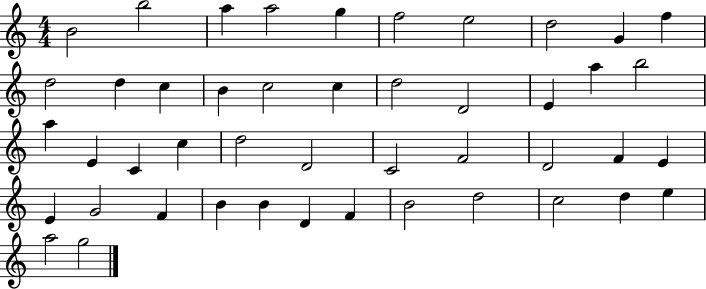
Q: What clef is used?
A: treble